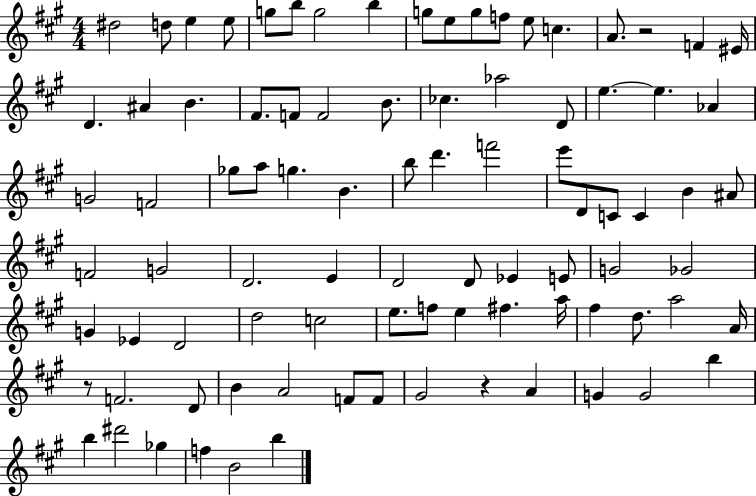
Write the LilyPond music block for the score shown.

{
  \clef treble
  \numericTimeSignature
  \time 4/4
  \key a \major
  dis''2 d''8 e''4 e''8 | g''8 b''8 g''2 b''4 | g''8 e''8 g''8 f''8 e''8 c''4. | a'8. r2 f'4 eis'16 | \break d'4. ais'4 b'4. | fis'8. f'8 f'2 b'8. | ces''4. aes''2 d'8 | e''4.~ e''4. aes'4 | \break g'2 f'2 | ges''8 a''8 g''4. b'4. | b''8 d'''4. f'''2 | e'''8 d'8 c'8 c'4 b'4 ais'8 | \break f'2 g'2 | d'2. e'4 | d'2 d'8 ees'4 e'8 | g'2 ges'2 | \break g'4 ees'4 d'2 | d''2 c''2 | e''8. f''8 e''4 fis''4. a''16 | fis''4 d''8. a''2 a'16 | \break r8 f'2. d'8 | b'4 a'2 f'8 f'8 | gis'2 r4 a'4 | g'4 g'2 b''4 | \break b''4 dis'''2 ges''4 | f''4 b'2 b''4 | \bar "|."
}